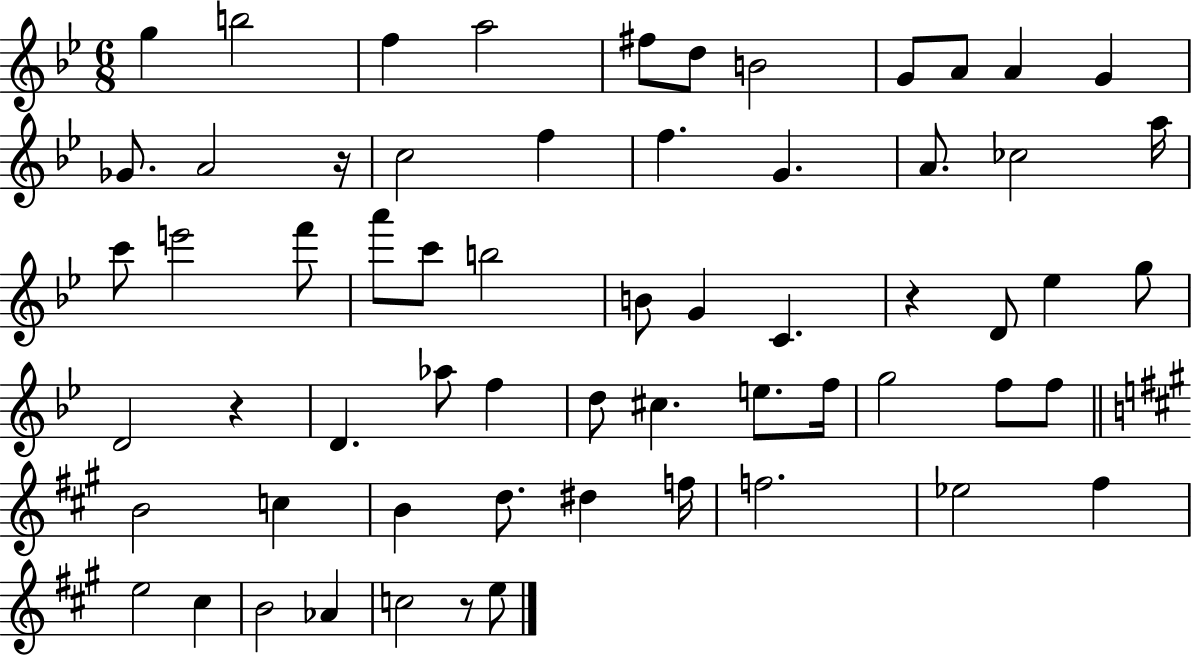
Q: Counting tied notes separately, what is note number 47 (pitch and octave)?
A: D5